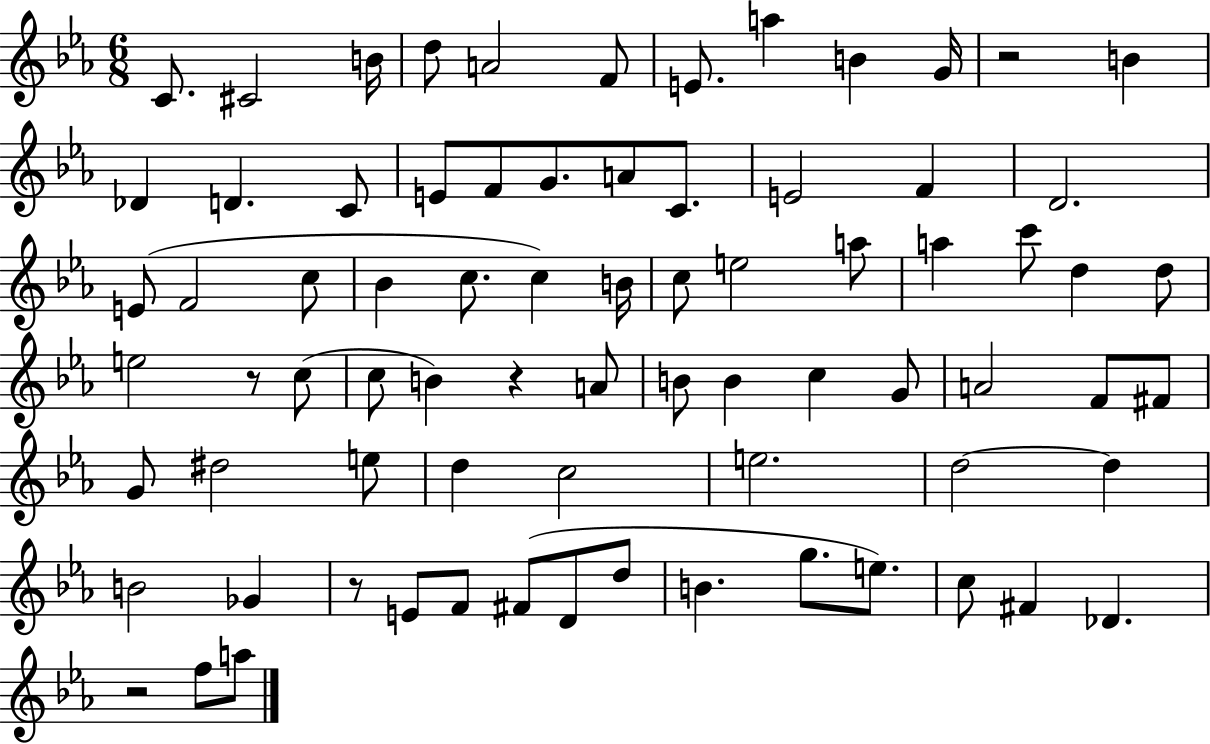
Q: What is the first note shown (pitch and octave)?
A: C4